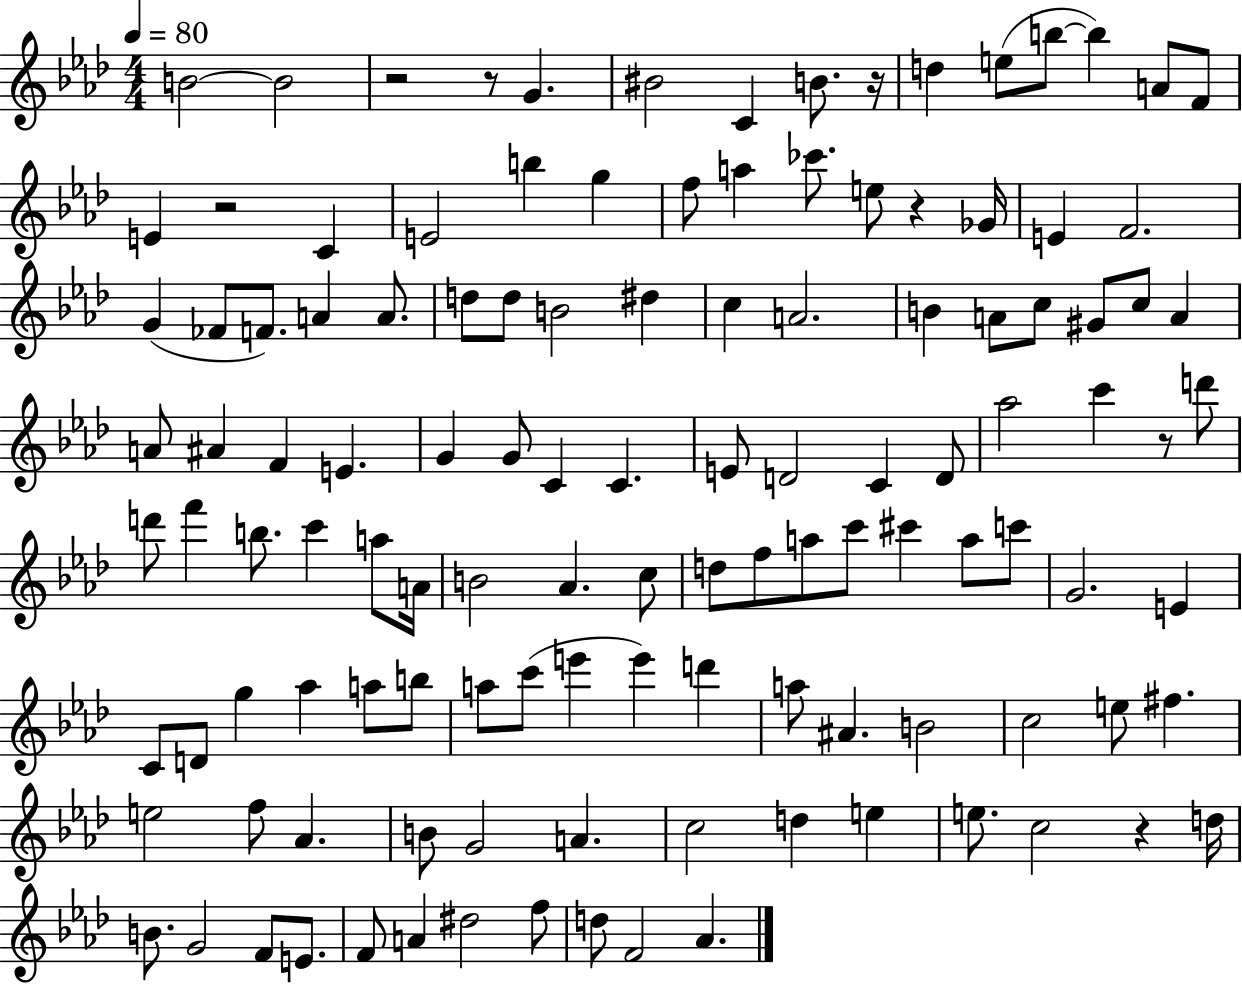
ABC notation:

X:1
T:
M:4/4
L:1/8
Q:1/4=80
K:Ab
=B4- =B4 | z4 z G3 | ^B4 C2 =B3/2 z/2 | =d2 (=e =b- =b2) =A F |
=E2 z4 C2 | =E4 =b2 g2 | f =a2 _c'3/2 =e z2 _G/2 | =E2 F6 |
(G2 _F =F3/2) =A2 =A3/2 | =d =d =B4 ^d2 | c2 =A6 | =B2 =A c ^G c =A2 |
=A ^A2 F2 =E3 | G2 G C2 C3 | =E =D4 C2 =D | a4 c'2 z =d' |
=d' f'2 =b3/2 c'2 =a =A/2 | =B4 A3 c | =d f =a c' ^c'2 =a =c' | G6 =E2 |
C =D g2 a2 =a =b | =a (c' =e'2 =e'2) =d'2 | =a ^A3 =B4 | c4 =e ^f3 |
=e4 f A3 | =B G4 =A3 | c4 =d2 =e2 | =e3/2 c4 z2 =d/2 |
=B3/2 G4 F =E3/2 | F =A2 ^d4 f | =d F4 A3 |]